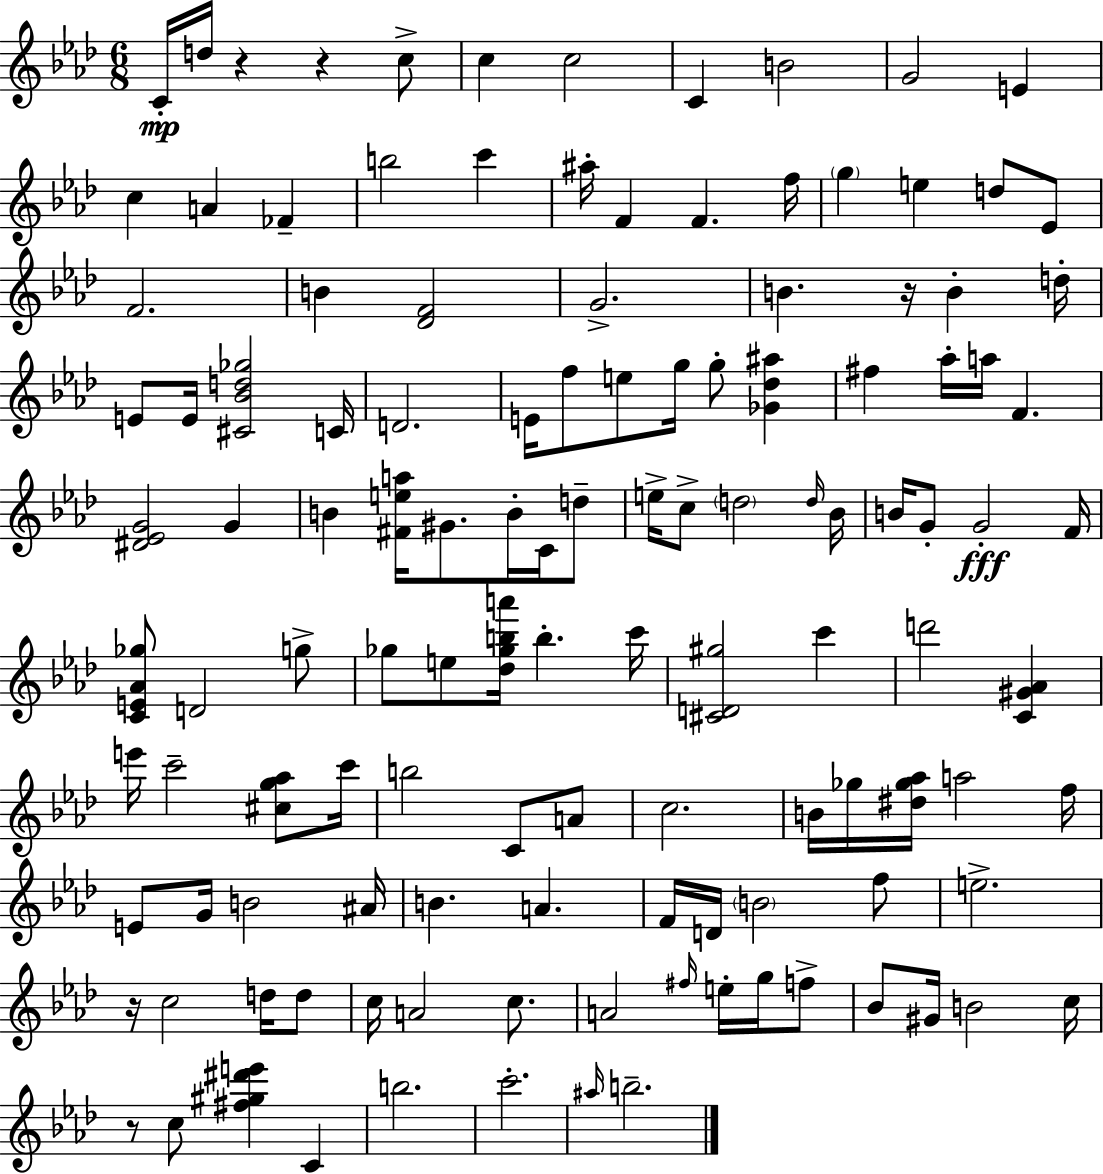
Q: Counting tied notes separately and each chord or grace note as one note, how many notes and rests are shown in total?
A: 124